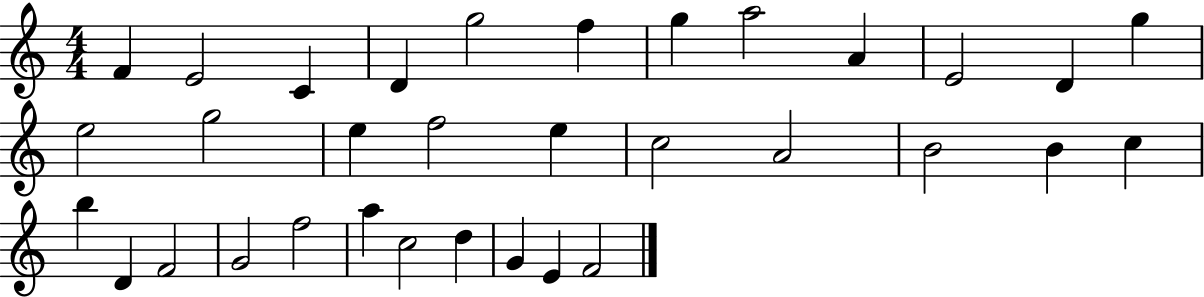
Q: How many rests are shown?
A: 0